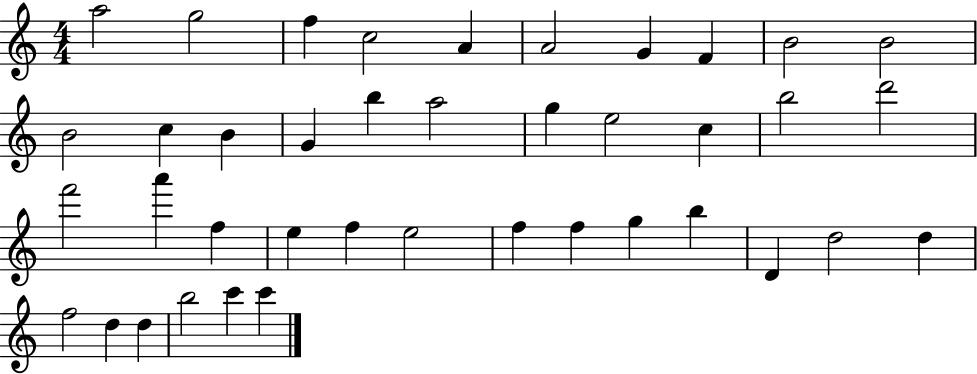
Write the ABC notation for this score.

X:1
T:
M:4/4
L:1/8
K:C
a4 g4 | f2 c4 A2 | A4 G2 F2 | B4 B4 |
B4 c2 B2 | G2 b2 a4 | g2 e4 c2 | b4 d'4 |
f'4 a'2 f2 | e2 f2 e4 | f2 f2 g2 b2 | D2 d4 d2 |
f4 d2 d2 | b4 c'2 c'2 |]